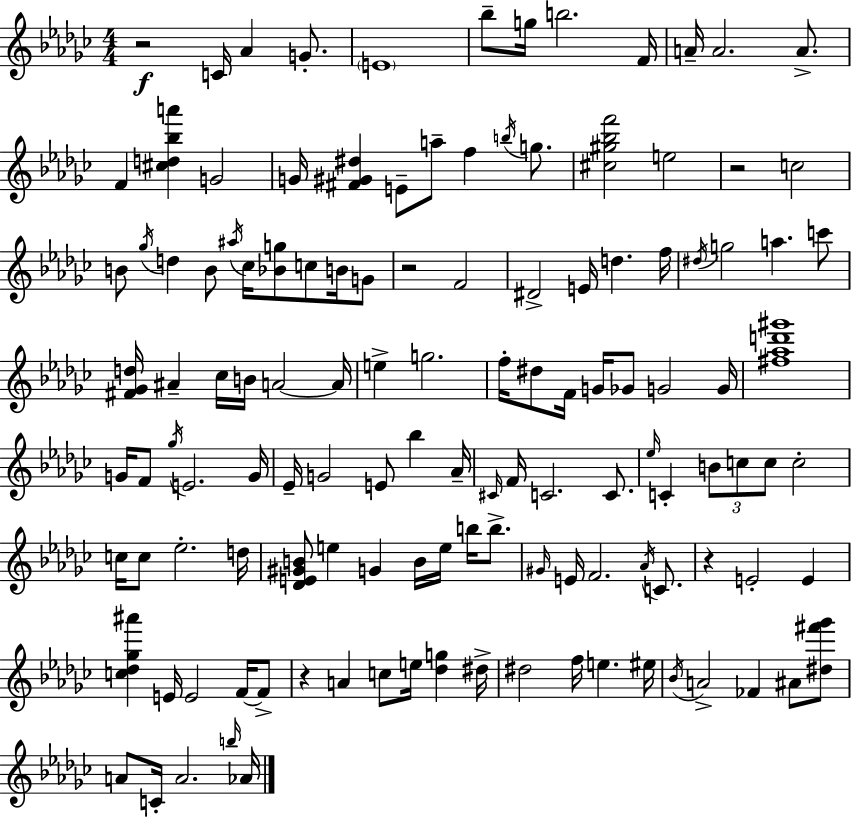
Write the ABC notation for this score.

X:1
T:
M:4/4
L:1/8
K:Ebm
!f!z4 =C/2 A2 .=G3/2 | =E8 | !tenuto!b =g/2 =b6 F/2 | !tenuto!=A/2 =A6 !accent!=A3/2 |
F2 [^c=db=a']2 =G4 | =G/2 [^F^G^d]2 !tenuto!=E !tenuto!=a =f2 {/=b/2} =g3/2 | [^c^gbf']4 =e4 | z4 =c4 |
=B {/g/2} =d2 =B {/^a/2} c/2 [_B=g] =c =B/2 =G | z4 F4 | !accent!^D4 =E/2 =d3 f/2 | {/^d/2} =g4 =a3 =c' |
[^FG=d]/2 !tenuto!^A2 c/2 =B/2 =A4- =A/2 | !accent!=e2 =g6 | .f/2 ^d F/2 =G/2 _G =G4 =G/2 | [^fa=d'^g']8 |
=G/2 F {/_g/2} =E6 =G/2 | !tenuto!E/2 =G4 =E b2 !tenuto!A/2 | {^C/2} F/2 =C6 =C3/2 | {e/2} .=C2 (3=B =c =c .=c4 |
=c/2 =c .e6 =d/2 | [D=E^G=B] =e2 =G2 =B/2 =e/2 =b/2 !accent!=b3/2 | {^G/2} =E/2 F6 {/A/2} =C3/2 | z2 .=E4 =E2 |
[=cdg^a']2 =E/2 =E4 F/2- !accent!F | z2 =A2 =c =e/2 [d=g]2 !accent!^d/2 | ^d4 f/2 =e3 ^e/2 | {/B/2} !accent!=A4 _F2 ^A [^d^f'g'] |
=A .=C/2 =A6 {=b/2} _A/2 |]